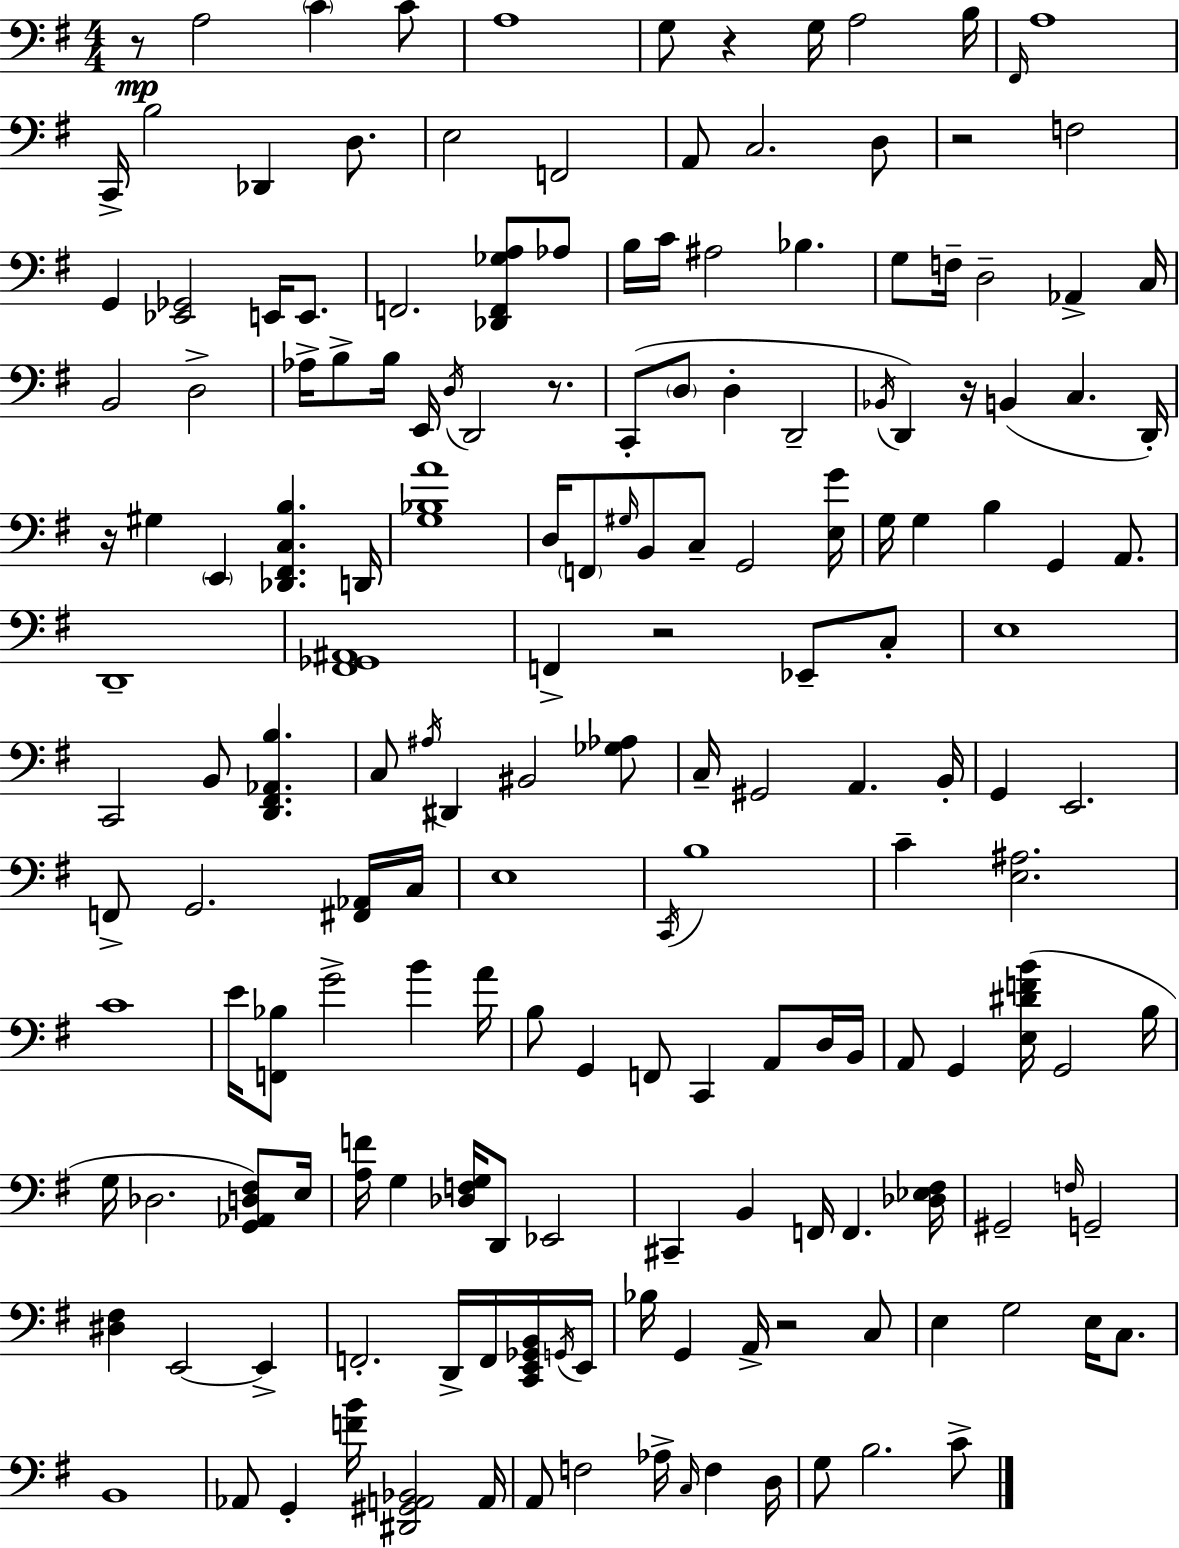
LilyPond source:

{
  \clef bass
  \numericTimeSignature
  \time 4/4
  \key e \minor
  r8\mp a2 \parenthesize c'4 c'8 | a1 | g8 r4 g16 a2 b16 | \grace { fis,16 } a1 | \break c,16-> b2 des,4 d8. | e2 f,2 | a,8 c2. d8 | r2 f2 | \break g,4 <ees, ges,>2 e,16 e,8. | f,2. <des, f, ges a>8 aes8 | b16 c'16 ais2 bes4. | g8 f16-- d2-- aes,4-> c16 | \break b,2 d2-> | aes16-> b8-> b16 e,16 \acciaccatura { d16 } d,2 r8. | c,8-.( \parenthesize d8 d4-. d,2-- | \acciaccatura { bes,16 }) d,4 r16 b,4( c4. d,16-.) | \break r16 gis4 \parenthesize e,4 <des, fis, c b>4. d,16 | <g bes a'>1 | d16 \parenthesize f,8 \grace { gis16 } b,8 c8-- g,2 <e g'>16 | g16 g4 b4 g,4 a,8. | \break d,1-- | <fis, ges, ais,>1 | f,4-> r2 ees,8-- c8-. | e1 | \break c,2 b,8 <d, fis, aes, b>4. | c8 \acciaccatura { ais16 } dis,4 bis,2 <ges aes>8 | c16-- gis,2 a,4. b,16-. | g,4 e,2. | \break f,8-> g,2. <fis, aes,>16 c16 | e1 | \acciaccatura { c,16 } b1 | c'4-- <e ais>2. | \break c'1 | e'16 <f, bes>8 g'2-> b'4 a'16 | b8 g,4 f,8 c,4 a,8 d16 b,16 | a,8 g,4 <e dis' f' b'>16( g,2 b16 | \break g16 des2. <g, aes, d fis>8) e16 | <a f'>16 g4 <des f g>16 d,8 ees,2 | cis,4-- b,4 f,16 f,4. <des ees fis>16 | gis,2-- \grace { f16 } g,2-- | \break <dis fis>4 e,2~ e,4-> | f,2.-. d,16-> f,16 <c, e, ges, b,>16 \acciaccatura { g,16 } e,16 | bes16 g,4 a,16-> r2 c8 | e4 g2 e16 c8. | \break b,1 | aes,8 g,4-. <f' b'>16 <dis, gis, a, bes,>2 a,16 | a,8 f2 aes16-> \grace { c16 } f4 d16 | g8 b2. c'8-> | \break \bar "|."
}